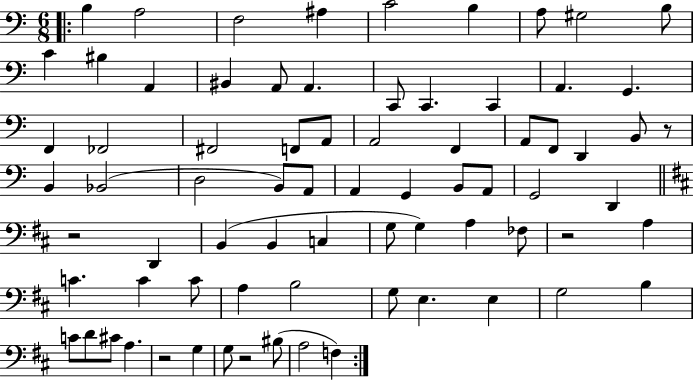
X:1
T:
M:6/8
L:1/8
K:C clef=bass
|: B,2 A,4 | F,4 ^A,2 | C4 B,2 | A, ^G,4 B, |
C2 ^B,2 A,,2 | ^B,,2 A,, A,,3 | C,, C,,3 C,,2 | A,,3 G,,3 |
F,,2 _F,,4 | ^F,,4 =F,, A,, | A,,4 F,,2 | A,, F,, D,,2 B,, z |
B,,2 (_B,,4 | D,4 B,,) A,, | A,,2 G,,2 B,, A,, | G,,4 D,,2 ||
K:D clef=bass
z4 D,,2 | (B,,2 B,,2 =C,2 | G, G,2) A,2 _F, | z4 A,2 |
=C3 =C2 =C | A,2 B,4 | G, E,3 E,2 | G,4 B,2 |
=C D ^C A,3 | z4 G,2 | G, z4 (^B, | A,4 =F,2) :|